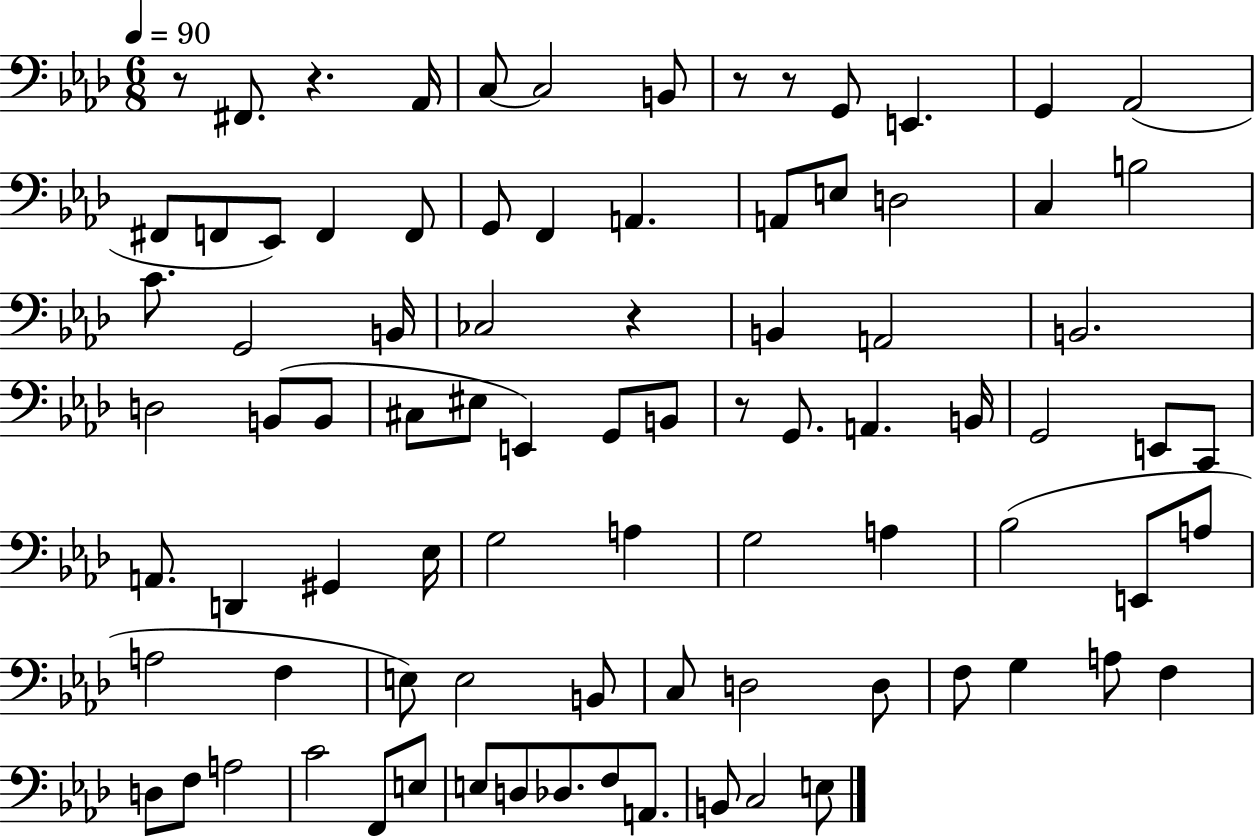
{
  \clef bass
  \numericTimeSignature
  \time 6/8
  \key aes \major
  \tempo 4 = 90
  r8 fis,8. r4. aes,16 | c8~ c2 b,8 | r8 r8 g,8 e,4. | g,4 aes,2( | \break fis,8 f,8 ees,8) f,4 f,8 | g,8 f,4 a,4. | a,8 e8 d2 | c4 b2 | \break c'8. g,2 b,16 | ces2 r4 | b,4 a,2 | b,2. | \break d2 b,8( b,8 | cis8 eis8 e,4) g,8 b,8 | r8 g,8. a,4. b,16 | g,2 e,8 c,8 | \break a,8. d,4 gis,4 ees16 | g2 a4 | g2 a4 | bes2( e,8 a8 | \break a2 f4 | e8) e2 b,8 | c8 d2 d8 | f8 g4 a8 f4 | \break d8 f8 a2 | c'2 f,8 e8 | e8 d8 des8. f8 a,8. | b,8 c2 e8 | \break \bar "|."
}